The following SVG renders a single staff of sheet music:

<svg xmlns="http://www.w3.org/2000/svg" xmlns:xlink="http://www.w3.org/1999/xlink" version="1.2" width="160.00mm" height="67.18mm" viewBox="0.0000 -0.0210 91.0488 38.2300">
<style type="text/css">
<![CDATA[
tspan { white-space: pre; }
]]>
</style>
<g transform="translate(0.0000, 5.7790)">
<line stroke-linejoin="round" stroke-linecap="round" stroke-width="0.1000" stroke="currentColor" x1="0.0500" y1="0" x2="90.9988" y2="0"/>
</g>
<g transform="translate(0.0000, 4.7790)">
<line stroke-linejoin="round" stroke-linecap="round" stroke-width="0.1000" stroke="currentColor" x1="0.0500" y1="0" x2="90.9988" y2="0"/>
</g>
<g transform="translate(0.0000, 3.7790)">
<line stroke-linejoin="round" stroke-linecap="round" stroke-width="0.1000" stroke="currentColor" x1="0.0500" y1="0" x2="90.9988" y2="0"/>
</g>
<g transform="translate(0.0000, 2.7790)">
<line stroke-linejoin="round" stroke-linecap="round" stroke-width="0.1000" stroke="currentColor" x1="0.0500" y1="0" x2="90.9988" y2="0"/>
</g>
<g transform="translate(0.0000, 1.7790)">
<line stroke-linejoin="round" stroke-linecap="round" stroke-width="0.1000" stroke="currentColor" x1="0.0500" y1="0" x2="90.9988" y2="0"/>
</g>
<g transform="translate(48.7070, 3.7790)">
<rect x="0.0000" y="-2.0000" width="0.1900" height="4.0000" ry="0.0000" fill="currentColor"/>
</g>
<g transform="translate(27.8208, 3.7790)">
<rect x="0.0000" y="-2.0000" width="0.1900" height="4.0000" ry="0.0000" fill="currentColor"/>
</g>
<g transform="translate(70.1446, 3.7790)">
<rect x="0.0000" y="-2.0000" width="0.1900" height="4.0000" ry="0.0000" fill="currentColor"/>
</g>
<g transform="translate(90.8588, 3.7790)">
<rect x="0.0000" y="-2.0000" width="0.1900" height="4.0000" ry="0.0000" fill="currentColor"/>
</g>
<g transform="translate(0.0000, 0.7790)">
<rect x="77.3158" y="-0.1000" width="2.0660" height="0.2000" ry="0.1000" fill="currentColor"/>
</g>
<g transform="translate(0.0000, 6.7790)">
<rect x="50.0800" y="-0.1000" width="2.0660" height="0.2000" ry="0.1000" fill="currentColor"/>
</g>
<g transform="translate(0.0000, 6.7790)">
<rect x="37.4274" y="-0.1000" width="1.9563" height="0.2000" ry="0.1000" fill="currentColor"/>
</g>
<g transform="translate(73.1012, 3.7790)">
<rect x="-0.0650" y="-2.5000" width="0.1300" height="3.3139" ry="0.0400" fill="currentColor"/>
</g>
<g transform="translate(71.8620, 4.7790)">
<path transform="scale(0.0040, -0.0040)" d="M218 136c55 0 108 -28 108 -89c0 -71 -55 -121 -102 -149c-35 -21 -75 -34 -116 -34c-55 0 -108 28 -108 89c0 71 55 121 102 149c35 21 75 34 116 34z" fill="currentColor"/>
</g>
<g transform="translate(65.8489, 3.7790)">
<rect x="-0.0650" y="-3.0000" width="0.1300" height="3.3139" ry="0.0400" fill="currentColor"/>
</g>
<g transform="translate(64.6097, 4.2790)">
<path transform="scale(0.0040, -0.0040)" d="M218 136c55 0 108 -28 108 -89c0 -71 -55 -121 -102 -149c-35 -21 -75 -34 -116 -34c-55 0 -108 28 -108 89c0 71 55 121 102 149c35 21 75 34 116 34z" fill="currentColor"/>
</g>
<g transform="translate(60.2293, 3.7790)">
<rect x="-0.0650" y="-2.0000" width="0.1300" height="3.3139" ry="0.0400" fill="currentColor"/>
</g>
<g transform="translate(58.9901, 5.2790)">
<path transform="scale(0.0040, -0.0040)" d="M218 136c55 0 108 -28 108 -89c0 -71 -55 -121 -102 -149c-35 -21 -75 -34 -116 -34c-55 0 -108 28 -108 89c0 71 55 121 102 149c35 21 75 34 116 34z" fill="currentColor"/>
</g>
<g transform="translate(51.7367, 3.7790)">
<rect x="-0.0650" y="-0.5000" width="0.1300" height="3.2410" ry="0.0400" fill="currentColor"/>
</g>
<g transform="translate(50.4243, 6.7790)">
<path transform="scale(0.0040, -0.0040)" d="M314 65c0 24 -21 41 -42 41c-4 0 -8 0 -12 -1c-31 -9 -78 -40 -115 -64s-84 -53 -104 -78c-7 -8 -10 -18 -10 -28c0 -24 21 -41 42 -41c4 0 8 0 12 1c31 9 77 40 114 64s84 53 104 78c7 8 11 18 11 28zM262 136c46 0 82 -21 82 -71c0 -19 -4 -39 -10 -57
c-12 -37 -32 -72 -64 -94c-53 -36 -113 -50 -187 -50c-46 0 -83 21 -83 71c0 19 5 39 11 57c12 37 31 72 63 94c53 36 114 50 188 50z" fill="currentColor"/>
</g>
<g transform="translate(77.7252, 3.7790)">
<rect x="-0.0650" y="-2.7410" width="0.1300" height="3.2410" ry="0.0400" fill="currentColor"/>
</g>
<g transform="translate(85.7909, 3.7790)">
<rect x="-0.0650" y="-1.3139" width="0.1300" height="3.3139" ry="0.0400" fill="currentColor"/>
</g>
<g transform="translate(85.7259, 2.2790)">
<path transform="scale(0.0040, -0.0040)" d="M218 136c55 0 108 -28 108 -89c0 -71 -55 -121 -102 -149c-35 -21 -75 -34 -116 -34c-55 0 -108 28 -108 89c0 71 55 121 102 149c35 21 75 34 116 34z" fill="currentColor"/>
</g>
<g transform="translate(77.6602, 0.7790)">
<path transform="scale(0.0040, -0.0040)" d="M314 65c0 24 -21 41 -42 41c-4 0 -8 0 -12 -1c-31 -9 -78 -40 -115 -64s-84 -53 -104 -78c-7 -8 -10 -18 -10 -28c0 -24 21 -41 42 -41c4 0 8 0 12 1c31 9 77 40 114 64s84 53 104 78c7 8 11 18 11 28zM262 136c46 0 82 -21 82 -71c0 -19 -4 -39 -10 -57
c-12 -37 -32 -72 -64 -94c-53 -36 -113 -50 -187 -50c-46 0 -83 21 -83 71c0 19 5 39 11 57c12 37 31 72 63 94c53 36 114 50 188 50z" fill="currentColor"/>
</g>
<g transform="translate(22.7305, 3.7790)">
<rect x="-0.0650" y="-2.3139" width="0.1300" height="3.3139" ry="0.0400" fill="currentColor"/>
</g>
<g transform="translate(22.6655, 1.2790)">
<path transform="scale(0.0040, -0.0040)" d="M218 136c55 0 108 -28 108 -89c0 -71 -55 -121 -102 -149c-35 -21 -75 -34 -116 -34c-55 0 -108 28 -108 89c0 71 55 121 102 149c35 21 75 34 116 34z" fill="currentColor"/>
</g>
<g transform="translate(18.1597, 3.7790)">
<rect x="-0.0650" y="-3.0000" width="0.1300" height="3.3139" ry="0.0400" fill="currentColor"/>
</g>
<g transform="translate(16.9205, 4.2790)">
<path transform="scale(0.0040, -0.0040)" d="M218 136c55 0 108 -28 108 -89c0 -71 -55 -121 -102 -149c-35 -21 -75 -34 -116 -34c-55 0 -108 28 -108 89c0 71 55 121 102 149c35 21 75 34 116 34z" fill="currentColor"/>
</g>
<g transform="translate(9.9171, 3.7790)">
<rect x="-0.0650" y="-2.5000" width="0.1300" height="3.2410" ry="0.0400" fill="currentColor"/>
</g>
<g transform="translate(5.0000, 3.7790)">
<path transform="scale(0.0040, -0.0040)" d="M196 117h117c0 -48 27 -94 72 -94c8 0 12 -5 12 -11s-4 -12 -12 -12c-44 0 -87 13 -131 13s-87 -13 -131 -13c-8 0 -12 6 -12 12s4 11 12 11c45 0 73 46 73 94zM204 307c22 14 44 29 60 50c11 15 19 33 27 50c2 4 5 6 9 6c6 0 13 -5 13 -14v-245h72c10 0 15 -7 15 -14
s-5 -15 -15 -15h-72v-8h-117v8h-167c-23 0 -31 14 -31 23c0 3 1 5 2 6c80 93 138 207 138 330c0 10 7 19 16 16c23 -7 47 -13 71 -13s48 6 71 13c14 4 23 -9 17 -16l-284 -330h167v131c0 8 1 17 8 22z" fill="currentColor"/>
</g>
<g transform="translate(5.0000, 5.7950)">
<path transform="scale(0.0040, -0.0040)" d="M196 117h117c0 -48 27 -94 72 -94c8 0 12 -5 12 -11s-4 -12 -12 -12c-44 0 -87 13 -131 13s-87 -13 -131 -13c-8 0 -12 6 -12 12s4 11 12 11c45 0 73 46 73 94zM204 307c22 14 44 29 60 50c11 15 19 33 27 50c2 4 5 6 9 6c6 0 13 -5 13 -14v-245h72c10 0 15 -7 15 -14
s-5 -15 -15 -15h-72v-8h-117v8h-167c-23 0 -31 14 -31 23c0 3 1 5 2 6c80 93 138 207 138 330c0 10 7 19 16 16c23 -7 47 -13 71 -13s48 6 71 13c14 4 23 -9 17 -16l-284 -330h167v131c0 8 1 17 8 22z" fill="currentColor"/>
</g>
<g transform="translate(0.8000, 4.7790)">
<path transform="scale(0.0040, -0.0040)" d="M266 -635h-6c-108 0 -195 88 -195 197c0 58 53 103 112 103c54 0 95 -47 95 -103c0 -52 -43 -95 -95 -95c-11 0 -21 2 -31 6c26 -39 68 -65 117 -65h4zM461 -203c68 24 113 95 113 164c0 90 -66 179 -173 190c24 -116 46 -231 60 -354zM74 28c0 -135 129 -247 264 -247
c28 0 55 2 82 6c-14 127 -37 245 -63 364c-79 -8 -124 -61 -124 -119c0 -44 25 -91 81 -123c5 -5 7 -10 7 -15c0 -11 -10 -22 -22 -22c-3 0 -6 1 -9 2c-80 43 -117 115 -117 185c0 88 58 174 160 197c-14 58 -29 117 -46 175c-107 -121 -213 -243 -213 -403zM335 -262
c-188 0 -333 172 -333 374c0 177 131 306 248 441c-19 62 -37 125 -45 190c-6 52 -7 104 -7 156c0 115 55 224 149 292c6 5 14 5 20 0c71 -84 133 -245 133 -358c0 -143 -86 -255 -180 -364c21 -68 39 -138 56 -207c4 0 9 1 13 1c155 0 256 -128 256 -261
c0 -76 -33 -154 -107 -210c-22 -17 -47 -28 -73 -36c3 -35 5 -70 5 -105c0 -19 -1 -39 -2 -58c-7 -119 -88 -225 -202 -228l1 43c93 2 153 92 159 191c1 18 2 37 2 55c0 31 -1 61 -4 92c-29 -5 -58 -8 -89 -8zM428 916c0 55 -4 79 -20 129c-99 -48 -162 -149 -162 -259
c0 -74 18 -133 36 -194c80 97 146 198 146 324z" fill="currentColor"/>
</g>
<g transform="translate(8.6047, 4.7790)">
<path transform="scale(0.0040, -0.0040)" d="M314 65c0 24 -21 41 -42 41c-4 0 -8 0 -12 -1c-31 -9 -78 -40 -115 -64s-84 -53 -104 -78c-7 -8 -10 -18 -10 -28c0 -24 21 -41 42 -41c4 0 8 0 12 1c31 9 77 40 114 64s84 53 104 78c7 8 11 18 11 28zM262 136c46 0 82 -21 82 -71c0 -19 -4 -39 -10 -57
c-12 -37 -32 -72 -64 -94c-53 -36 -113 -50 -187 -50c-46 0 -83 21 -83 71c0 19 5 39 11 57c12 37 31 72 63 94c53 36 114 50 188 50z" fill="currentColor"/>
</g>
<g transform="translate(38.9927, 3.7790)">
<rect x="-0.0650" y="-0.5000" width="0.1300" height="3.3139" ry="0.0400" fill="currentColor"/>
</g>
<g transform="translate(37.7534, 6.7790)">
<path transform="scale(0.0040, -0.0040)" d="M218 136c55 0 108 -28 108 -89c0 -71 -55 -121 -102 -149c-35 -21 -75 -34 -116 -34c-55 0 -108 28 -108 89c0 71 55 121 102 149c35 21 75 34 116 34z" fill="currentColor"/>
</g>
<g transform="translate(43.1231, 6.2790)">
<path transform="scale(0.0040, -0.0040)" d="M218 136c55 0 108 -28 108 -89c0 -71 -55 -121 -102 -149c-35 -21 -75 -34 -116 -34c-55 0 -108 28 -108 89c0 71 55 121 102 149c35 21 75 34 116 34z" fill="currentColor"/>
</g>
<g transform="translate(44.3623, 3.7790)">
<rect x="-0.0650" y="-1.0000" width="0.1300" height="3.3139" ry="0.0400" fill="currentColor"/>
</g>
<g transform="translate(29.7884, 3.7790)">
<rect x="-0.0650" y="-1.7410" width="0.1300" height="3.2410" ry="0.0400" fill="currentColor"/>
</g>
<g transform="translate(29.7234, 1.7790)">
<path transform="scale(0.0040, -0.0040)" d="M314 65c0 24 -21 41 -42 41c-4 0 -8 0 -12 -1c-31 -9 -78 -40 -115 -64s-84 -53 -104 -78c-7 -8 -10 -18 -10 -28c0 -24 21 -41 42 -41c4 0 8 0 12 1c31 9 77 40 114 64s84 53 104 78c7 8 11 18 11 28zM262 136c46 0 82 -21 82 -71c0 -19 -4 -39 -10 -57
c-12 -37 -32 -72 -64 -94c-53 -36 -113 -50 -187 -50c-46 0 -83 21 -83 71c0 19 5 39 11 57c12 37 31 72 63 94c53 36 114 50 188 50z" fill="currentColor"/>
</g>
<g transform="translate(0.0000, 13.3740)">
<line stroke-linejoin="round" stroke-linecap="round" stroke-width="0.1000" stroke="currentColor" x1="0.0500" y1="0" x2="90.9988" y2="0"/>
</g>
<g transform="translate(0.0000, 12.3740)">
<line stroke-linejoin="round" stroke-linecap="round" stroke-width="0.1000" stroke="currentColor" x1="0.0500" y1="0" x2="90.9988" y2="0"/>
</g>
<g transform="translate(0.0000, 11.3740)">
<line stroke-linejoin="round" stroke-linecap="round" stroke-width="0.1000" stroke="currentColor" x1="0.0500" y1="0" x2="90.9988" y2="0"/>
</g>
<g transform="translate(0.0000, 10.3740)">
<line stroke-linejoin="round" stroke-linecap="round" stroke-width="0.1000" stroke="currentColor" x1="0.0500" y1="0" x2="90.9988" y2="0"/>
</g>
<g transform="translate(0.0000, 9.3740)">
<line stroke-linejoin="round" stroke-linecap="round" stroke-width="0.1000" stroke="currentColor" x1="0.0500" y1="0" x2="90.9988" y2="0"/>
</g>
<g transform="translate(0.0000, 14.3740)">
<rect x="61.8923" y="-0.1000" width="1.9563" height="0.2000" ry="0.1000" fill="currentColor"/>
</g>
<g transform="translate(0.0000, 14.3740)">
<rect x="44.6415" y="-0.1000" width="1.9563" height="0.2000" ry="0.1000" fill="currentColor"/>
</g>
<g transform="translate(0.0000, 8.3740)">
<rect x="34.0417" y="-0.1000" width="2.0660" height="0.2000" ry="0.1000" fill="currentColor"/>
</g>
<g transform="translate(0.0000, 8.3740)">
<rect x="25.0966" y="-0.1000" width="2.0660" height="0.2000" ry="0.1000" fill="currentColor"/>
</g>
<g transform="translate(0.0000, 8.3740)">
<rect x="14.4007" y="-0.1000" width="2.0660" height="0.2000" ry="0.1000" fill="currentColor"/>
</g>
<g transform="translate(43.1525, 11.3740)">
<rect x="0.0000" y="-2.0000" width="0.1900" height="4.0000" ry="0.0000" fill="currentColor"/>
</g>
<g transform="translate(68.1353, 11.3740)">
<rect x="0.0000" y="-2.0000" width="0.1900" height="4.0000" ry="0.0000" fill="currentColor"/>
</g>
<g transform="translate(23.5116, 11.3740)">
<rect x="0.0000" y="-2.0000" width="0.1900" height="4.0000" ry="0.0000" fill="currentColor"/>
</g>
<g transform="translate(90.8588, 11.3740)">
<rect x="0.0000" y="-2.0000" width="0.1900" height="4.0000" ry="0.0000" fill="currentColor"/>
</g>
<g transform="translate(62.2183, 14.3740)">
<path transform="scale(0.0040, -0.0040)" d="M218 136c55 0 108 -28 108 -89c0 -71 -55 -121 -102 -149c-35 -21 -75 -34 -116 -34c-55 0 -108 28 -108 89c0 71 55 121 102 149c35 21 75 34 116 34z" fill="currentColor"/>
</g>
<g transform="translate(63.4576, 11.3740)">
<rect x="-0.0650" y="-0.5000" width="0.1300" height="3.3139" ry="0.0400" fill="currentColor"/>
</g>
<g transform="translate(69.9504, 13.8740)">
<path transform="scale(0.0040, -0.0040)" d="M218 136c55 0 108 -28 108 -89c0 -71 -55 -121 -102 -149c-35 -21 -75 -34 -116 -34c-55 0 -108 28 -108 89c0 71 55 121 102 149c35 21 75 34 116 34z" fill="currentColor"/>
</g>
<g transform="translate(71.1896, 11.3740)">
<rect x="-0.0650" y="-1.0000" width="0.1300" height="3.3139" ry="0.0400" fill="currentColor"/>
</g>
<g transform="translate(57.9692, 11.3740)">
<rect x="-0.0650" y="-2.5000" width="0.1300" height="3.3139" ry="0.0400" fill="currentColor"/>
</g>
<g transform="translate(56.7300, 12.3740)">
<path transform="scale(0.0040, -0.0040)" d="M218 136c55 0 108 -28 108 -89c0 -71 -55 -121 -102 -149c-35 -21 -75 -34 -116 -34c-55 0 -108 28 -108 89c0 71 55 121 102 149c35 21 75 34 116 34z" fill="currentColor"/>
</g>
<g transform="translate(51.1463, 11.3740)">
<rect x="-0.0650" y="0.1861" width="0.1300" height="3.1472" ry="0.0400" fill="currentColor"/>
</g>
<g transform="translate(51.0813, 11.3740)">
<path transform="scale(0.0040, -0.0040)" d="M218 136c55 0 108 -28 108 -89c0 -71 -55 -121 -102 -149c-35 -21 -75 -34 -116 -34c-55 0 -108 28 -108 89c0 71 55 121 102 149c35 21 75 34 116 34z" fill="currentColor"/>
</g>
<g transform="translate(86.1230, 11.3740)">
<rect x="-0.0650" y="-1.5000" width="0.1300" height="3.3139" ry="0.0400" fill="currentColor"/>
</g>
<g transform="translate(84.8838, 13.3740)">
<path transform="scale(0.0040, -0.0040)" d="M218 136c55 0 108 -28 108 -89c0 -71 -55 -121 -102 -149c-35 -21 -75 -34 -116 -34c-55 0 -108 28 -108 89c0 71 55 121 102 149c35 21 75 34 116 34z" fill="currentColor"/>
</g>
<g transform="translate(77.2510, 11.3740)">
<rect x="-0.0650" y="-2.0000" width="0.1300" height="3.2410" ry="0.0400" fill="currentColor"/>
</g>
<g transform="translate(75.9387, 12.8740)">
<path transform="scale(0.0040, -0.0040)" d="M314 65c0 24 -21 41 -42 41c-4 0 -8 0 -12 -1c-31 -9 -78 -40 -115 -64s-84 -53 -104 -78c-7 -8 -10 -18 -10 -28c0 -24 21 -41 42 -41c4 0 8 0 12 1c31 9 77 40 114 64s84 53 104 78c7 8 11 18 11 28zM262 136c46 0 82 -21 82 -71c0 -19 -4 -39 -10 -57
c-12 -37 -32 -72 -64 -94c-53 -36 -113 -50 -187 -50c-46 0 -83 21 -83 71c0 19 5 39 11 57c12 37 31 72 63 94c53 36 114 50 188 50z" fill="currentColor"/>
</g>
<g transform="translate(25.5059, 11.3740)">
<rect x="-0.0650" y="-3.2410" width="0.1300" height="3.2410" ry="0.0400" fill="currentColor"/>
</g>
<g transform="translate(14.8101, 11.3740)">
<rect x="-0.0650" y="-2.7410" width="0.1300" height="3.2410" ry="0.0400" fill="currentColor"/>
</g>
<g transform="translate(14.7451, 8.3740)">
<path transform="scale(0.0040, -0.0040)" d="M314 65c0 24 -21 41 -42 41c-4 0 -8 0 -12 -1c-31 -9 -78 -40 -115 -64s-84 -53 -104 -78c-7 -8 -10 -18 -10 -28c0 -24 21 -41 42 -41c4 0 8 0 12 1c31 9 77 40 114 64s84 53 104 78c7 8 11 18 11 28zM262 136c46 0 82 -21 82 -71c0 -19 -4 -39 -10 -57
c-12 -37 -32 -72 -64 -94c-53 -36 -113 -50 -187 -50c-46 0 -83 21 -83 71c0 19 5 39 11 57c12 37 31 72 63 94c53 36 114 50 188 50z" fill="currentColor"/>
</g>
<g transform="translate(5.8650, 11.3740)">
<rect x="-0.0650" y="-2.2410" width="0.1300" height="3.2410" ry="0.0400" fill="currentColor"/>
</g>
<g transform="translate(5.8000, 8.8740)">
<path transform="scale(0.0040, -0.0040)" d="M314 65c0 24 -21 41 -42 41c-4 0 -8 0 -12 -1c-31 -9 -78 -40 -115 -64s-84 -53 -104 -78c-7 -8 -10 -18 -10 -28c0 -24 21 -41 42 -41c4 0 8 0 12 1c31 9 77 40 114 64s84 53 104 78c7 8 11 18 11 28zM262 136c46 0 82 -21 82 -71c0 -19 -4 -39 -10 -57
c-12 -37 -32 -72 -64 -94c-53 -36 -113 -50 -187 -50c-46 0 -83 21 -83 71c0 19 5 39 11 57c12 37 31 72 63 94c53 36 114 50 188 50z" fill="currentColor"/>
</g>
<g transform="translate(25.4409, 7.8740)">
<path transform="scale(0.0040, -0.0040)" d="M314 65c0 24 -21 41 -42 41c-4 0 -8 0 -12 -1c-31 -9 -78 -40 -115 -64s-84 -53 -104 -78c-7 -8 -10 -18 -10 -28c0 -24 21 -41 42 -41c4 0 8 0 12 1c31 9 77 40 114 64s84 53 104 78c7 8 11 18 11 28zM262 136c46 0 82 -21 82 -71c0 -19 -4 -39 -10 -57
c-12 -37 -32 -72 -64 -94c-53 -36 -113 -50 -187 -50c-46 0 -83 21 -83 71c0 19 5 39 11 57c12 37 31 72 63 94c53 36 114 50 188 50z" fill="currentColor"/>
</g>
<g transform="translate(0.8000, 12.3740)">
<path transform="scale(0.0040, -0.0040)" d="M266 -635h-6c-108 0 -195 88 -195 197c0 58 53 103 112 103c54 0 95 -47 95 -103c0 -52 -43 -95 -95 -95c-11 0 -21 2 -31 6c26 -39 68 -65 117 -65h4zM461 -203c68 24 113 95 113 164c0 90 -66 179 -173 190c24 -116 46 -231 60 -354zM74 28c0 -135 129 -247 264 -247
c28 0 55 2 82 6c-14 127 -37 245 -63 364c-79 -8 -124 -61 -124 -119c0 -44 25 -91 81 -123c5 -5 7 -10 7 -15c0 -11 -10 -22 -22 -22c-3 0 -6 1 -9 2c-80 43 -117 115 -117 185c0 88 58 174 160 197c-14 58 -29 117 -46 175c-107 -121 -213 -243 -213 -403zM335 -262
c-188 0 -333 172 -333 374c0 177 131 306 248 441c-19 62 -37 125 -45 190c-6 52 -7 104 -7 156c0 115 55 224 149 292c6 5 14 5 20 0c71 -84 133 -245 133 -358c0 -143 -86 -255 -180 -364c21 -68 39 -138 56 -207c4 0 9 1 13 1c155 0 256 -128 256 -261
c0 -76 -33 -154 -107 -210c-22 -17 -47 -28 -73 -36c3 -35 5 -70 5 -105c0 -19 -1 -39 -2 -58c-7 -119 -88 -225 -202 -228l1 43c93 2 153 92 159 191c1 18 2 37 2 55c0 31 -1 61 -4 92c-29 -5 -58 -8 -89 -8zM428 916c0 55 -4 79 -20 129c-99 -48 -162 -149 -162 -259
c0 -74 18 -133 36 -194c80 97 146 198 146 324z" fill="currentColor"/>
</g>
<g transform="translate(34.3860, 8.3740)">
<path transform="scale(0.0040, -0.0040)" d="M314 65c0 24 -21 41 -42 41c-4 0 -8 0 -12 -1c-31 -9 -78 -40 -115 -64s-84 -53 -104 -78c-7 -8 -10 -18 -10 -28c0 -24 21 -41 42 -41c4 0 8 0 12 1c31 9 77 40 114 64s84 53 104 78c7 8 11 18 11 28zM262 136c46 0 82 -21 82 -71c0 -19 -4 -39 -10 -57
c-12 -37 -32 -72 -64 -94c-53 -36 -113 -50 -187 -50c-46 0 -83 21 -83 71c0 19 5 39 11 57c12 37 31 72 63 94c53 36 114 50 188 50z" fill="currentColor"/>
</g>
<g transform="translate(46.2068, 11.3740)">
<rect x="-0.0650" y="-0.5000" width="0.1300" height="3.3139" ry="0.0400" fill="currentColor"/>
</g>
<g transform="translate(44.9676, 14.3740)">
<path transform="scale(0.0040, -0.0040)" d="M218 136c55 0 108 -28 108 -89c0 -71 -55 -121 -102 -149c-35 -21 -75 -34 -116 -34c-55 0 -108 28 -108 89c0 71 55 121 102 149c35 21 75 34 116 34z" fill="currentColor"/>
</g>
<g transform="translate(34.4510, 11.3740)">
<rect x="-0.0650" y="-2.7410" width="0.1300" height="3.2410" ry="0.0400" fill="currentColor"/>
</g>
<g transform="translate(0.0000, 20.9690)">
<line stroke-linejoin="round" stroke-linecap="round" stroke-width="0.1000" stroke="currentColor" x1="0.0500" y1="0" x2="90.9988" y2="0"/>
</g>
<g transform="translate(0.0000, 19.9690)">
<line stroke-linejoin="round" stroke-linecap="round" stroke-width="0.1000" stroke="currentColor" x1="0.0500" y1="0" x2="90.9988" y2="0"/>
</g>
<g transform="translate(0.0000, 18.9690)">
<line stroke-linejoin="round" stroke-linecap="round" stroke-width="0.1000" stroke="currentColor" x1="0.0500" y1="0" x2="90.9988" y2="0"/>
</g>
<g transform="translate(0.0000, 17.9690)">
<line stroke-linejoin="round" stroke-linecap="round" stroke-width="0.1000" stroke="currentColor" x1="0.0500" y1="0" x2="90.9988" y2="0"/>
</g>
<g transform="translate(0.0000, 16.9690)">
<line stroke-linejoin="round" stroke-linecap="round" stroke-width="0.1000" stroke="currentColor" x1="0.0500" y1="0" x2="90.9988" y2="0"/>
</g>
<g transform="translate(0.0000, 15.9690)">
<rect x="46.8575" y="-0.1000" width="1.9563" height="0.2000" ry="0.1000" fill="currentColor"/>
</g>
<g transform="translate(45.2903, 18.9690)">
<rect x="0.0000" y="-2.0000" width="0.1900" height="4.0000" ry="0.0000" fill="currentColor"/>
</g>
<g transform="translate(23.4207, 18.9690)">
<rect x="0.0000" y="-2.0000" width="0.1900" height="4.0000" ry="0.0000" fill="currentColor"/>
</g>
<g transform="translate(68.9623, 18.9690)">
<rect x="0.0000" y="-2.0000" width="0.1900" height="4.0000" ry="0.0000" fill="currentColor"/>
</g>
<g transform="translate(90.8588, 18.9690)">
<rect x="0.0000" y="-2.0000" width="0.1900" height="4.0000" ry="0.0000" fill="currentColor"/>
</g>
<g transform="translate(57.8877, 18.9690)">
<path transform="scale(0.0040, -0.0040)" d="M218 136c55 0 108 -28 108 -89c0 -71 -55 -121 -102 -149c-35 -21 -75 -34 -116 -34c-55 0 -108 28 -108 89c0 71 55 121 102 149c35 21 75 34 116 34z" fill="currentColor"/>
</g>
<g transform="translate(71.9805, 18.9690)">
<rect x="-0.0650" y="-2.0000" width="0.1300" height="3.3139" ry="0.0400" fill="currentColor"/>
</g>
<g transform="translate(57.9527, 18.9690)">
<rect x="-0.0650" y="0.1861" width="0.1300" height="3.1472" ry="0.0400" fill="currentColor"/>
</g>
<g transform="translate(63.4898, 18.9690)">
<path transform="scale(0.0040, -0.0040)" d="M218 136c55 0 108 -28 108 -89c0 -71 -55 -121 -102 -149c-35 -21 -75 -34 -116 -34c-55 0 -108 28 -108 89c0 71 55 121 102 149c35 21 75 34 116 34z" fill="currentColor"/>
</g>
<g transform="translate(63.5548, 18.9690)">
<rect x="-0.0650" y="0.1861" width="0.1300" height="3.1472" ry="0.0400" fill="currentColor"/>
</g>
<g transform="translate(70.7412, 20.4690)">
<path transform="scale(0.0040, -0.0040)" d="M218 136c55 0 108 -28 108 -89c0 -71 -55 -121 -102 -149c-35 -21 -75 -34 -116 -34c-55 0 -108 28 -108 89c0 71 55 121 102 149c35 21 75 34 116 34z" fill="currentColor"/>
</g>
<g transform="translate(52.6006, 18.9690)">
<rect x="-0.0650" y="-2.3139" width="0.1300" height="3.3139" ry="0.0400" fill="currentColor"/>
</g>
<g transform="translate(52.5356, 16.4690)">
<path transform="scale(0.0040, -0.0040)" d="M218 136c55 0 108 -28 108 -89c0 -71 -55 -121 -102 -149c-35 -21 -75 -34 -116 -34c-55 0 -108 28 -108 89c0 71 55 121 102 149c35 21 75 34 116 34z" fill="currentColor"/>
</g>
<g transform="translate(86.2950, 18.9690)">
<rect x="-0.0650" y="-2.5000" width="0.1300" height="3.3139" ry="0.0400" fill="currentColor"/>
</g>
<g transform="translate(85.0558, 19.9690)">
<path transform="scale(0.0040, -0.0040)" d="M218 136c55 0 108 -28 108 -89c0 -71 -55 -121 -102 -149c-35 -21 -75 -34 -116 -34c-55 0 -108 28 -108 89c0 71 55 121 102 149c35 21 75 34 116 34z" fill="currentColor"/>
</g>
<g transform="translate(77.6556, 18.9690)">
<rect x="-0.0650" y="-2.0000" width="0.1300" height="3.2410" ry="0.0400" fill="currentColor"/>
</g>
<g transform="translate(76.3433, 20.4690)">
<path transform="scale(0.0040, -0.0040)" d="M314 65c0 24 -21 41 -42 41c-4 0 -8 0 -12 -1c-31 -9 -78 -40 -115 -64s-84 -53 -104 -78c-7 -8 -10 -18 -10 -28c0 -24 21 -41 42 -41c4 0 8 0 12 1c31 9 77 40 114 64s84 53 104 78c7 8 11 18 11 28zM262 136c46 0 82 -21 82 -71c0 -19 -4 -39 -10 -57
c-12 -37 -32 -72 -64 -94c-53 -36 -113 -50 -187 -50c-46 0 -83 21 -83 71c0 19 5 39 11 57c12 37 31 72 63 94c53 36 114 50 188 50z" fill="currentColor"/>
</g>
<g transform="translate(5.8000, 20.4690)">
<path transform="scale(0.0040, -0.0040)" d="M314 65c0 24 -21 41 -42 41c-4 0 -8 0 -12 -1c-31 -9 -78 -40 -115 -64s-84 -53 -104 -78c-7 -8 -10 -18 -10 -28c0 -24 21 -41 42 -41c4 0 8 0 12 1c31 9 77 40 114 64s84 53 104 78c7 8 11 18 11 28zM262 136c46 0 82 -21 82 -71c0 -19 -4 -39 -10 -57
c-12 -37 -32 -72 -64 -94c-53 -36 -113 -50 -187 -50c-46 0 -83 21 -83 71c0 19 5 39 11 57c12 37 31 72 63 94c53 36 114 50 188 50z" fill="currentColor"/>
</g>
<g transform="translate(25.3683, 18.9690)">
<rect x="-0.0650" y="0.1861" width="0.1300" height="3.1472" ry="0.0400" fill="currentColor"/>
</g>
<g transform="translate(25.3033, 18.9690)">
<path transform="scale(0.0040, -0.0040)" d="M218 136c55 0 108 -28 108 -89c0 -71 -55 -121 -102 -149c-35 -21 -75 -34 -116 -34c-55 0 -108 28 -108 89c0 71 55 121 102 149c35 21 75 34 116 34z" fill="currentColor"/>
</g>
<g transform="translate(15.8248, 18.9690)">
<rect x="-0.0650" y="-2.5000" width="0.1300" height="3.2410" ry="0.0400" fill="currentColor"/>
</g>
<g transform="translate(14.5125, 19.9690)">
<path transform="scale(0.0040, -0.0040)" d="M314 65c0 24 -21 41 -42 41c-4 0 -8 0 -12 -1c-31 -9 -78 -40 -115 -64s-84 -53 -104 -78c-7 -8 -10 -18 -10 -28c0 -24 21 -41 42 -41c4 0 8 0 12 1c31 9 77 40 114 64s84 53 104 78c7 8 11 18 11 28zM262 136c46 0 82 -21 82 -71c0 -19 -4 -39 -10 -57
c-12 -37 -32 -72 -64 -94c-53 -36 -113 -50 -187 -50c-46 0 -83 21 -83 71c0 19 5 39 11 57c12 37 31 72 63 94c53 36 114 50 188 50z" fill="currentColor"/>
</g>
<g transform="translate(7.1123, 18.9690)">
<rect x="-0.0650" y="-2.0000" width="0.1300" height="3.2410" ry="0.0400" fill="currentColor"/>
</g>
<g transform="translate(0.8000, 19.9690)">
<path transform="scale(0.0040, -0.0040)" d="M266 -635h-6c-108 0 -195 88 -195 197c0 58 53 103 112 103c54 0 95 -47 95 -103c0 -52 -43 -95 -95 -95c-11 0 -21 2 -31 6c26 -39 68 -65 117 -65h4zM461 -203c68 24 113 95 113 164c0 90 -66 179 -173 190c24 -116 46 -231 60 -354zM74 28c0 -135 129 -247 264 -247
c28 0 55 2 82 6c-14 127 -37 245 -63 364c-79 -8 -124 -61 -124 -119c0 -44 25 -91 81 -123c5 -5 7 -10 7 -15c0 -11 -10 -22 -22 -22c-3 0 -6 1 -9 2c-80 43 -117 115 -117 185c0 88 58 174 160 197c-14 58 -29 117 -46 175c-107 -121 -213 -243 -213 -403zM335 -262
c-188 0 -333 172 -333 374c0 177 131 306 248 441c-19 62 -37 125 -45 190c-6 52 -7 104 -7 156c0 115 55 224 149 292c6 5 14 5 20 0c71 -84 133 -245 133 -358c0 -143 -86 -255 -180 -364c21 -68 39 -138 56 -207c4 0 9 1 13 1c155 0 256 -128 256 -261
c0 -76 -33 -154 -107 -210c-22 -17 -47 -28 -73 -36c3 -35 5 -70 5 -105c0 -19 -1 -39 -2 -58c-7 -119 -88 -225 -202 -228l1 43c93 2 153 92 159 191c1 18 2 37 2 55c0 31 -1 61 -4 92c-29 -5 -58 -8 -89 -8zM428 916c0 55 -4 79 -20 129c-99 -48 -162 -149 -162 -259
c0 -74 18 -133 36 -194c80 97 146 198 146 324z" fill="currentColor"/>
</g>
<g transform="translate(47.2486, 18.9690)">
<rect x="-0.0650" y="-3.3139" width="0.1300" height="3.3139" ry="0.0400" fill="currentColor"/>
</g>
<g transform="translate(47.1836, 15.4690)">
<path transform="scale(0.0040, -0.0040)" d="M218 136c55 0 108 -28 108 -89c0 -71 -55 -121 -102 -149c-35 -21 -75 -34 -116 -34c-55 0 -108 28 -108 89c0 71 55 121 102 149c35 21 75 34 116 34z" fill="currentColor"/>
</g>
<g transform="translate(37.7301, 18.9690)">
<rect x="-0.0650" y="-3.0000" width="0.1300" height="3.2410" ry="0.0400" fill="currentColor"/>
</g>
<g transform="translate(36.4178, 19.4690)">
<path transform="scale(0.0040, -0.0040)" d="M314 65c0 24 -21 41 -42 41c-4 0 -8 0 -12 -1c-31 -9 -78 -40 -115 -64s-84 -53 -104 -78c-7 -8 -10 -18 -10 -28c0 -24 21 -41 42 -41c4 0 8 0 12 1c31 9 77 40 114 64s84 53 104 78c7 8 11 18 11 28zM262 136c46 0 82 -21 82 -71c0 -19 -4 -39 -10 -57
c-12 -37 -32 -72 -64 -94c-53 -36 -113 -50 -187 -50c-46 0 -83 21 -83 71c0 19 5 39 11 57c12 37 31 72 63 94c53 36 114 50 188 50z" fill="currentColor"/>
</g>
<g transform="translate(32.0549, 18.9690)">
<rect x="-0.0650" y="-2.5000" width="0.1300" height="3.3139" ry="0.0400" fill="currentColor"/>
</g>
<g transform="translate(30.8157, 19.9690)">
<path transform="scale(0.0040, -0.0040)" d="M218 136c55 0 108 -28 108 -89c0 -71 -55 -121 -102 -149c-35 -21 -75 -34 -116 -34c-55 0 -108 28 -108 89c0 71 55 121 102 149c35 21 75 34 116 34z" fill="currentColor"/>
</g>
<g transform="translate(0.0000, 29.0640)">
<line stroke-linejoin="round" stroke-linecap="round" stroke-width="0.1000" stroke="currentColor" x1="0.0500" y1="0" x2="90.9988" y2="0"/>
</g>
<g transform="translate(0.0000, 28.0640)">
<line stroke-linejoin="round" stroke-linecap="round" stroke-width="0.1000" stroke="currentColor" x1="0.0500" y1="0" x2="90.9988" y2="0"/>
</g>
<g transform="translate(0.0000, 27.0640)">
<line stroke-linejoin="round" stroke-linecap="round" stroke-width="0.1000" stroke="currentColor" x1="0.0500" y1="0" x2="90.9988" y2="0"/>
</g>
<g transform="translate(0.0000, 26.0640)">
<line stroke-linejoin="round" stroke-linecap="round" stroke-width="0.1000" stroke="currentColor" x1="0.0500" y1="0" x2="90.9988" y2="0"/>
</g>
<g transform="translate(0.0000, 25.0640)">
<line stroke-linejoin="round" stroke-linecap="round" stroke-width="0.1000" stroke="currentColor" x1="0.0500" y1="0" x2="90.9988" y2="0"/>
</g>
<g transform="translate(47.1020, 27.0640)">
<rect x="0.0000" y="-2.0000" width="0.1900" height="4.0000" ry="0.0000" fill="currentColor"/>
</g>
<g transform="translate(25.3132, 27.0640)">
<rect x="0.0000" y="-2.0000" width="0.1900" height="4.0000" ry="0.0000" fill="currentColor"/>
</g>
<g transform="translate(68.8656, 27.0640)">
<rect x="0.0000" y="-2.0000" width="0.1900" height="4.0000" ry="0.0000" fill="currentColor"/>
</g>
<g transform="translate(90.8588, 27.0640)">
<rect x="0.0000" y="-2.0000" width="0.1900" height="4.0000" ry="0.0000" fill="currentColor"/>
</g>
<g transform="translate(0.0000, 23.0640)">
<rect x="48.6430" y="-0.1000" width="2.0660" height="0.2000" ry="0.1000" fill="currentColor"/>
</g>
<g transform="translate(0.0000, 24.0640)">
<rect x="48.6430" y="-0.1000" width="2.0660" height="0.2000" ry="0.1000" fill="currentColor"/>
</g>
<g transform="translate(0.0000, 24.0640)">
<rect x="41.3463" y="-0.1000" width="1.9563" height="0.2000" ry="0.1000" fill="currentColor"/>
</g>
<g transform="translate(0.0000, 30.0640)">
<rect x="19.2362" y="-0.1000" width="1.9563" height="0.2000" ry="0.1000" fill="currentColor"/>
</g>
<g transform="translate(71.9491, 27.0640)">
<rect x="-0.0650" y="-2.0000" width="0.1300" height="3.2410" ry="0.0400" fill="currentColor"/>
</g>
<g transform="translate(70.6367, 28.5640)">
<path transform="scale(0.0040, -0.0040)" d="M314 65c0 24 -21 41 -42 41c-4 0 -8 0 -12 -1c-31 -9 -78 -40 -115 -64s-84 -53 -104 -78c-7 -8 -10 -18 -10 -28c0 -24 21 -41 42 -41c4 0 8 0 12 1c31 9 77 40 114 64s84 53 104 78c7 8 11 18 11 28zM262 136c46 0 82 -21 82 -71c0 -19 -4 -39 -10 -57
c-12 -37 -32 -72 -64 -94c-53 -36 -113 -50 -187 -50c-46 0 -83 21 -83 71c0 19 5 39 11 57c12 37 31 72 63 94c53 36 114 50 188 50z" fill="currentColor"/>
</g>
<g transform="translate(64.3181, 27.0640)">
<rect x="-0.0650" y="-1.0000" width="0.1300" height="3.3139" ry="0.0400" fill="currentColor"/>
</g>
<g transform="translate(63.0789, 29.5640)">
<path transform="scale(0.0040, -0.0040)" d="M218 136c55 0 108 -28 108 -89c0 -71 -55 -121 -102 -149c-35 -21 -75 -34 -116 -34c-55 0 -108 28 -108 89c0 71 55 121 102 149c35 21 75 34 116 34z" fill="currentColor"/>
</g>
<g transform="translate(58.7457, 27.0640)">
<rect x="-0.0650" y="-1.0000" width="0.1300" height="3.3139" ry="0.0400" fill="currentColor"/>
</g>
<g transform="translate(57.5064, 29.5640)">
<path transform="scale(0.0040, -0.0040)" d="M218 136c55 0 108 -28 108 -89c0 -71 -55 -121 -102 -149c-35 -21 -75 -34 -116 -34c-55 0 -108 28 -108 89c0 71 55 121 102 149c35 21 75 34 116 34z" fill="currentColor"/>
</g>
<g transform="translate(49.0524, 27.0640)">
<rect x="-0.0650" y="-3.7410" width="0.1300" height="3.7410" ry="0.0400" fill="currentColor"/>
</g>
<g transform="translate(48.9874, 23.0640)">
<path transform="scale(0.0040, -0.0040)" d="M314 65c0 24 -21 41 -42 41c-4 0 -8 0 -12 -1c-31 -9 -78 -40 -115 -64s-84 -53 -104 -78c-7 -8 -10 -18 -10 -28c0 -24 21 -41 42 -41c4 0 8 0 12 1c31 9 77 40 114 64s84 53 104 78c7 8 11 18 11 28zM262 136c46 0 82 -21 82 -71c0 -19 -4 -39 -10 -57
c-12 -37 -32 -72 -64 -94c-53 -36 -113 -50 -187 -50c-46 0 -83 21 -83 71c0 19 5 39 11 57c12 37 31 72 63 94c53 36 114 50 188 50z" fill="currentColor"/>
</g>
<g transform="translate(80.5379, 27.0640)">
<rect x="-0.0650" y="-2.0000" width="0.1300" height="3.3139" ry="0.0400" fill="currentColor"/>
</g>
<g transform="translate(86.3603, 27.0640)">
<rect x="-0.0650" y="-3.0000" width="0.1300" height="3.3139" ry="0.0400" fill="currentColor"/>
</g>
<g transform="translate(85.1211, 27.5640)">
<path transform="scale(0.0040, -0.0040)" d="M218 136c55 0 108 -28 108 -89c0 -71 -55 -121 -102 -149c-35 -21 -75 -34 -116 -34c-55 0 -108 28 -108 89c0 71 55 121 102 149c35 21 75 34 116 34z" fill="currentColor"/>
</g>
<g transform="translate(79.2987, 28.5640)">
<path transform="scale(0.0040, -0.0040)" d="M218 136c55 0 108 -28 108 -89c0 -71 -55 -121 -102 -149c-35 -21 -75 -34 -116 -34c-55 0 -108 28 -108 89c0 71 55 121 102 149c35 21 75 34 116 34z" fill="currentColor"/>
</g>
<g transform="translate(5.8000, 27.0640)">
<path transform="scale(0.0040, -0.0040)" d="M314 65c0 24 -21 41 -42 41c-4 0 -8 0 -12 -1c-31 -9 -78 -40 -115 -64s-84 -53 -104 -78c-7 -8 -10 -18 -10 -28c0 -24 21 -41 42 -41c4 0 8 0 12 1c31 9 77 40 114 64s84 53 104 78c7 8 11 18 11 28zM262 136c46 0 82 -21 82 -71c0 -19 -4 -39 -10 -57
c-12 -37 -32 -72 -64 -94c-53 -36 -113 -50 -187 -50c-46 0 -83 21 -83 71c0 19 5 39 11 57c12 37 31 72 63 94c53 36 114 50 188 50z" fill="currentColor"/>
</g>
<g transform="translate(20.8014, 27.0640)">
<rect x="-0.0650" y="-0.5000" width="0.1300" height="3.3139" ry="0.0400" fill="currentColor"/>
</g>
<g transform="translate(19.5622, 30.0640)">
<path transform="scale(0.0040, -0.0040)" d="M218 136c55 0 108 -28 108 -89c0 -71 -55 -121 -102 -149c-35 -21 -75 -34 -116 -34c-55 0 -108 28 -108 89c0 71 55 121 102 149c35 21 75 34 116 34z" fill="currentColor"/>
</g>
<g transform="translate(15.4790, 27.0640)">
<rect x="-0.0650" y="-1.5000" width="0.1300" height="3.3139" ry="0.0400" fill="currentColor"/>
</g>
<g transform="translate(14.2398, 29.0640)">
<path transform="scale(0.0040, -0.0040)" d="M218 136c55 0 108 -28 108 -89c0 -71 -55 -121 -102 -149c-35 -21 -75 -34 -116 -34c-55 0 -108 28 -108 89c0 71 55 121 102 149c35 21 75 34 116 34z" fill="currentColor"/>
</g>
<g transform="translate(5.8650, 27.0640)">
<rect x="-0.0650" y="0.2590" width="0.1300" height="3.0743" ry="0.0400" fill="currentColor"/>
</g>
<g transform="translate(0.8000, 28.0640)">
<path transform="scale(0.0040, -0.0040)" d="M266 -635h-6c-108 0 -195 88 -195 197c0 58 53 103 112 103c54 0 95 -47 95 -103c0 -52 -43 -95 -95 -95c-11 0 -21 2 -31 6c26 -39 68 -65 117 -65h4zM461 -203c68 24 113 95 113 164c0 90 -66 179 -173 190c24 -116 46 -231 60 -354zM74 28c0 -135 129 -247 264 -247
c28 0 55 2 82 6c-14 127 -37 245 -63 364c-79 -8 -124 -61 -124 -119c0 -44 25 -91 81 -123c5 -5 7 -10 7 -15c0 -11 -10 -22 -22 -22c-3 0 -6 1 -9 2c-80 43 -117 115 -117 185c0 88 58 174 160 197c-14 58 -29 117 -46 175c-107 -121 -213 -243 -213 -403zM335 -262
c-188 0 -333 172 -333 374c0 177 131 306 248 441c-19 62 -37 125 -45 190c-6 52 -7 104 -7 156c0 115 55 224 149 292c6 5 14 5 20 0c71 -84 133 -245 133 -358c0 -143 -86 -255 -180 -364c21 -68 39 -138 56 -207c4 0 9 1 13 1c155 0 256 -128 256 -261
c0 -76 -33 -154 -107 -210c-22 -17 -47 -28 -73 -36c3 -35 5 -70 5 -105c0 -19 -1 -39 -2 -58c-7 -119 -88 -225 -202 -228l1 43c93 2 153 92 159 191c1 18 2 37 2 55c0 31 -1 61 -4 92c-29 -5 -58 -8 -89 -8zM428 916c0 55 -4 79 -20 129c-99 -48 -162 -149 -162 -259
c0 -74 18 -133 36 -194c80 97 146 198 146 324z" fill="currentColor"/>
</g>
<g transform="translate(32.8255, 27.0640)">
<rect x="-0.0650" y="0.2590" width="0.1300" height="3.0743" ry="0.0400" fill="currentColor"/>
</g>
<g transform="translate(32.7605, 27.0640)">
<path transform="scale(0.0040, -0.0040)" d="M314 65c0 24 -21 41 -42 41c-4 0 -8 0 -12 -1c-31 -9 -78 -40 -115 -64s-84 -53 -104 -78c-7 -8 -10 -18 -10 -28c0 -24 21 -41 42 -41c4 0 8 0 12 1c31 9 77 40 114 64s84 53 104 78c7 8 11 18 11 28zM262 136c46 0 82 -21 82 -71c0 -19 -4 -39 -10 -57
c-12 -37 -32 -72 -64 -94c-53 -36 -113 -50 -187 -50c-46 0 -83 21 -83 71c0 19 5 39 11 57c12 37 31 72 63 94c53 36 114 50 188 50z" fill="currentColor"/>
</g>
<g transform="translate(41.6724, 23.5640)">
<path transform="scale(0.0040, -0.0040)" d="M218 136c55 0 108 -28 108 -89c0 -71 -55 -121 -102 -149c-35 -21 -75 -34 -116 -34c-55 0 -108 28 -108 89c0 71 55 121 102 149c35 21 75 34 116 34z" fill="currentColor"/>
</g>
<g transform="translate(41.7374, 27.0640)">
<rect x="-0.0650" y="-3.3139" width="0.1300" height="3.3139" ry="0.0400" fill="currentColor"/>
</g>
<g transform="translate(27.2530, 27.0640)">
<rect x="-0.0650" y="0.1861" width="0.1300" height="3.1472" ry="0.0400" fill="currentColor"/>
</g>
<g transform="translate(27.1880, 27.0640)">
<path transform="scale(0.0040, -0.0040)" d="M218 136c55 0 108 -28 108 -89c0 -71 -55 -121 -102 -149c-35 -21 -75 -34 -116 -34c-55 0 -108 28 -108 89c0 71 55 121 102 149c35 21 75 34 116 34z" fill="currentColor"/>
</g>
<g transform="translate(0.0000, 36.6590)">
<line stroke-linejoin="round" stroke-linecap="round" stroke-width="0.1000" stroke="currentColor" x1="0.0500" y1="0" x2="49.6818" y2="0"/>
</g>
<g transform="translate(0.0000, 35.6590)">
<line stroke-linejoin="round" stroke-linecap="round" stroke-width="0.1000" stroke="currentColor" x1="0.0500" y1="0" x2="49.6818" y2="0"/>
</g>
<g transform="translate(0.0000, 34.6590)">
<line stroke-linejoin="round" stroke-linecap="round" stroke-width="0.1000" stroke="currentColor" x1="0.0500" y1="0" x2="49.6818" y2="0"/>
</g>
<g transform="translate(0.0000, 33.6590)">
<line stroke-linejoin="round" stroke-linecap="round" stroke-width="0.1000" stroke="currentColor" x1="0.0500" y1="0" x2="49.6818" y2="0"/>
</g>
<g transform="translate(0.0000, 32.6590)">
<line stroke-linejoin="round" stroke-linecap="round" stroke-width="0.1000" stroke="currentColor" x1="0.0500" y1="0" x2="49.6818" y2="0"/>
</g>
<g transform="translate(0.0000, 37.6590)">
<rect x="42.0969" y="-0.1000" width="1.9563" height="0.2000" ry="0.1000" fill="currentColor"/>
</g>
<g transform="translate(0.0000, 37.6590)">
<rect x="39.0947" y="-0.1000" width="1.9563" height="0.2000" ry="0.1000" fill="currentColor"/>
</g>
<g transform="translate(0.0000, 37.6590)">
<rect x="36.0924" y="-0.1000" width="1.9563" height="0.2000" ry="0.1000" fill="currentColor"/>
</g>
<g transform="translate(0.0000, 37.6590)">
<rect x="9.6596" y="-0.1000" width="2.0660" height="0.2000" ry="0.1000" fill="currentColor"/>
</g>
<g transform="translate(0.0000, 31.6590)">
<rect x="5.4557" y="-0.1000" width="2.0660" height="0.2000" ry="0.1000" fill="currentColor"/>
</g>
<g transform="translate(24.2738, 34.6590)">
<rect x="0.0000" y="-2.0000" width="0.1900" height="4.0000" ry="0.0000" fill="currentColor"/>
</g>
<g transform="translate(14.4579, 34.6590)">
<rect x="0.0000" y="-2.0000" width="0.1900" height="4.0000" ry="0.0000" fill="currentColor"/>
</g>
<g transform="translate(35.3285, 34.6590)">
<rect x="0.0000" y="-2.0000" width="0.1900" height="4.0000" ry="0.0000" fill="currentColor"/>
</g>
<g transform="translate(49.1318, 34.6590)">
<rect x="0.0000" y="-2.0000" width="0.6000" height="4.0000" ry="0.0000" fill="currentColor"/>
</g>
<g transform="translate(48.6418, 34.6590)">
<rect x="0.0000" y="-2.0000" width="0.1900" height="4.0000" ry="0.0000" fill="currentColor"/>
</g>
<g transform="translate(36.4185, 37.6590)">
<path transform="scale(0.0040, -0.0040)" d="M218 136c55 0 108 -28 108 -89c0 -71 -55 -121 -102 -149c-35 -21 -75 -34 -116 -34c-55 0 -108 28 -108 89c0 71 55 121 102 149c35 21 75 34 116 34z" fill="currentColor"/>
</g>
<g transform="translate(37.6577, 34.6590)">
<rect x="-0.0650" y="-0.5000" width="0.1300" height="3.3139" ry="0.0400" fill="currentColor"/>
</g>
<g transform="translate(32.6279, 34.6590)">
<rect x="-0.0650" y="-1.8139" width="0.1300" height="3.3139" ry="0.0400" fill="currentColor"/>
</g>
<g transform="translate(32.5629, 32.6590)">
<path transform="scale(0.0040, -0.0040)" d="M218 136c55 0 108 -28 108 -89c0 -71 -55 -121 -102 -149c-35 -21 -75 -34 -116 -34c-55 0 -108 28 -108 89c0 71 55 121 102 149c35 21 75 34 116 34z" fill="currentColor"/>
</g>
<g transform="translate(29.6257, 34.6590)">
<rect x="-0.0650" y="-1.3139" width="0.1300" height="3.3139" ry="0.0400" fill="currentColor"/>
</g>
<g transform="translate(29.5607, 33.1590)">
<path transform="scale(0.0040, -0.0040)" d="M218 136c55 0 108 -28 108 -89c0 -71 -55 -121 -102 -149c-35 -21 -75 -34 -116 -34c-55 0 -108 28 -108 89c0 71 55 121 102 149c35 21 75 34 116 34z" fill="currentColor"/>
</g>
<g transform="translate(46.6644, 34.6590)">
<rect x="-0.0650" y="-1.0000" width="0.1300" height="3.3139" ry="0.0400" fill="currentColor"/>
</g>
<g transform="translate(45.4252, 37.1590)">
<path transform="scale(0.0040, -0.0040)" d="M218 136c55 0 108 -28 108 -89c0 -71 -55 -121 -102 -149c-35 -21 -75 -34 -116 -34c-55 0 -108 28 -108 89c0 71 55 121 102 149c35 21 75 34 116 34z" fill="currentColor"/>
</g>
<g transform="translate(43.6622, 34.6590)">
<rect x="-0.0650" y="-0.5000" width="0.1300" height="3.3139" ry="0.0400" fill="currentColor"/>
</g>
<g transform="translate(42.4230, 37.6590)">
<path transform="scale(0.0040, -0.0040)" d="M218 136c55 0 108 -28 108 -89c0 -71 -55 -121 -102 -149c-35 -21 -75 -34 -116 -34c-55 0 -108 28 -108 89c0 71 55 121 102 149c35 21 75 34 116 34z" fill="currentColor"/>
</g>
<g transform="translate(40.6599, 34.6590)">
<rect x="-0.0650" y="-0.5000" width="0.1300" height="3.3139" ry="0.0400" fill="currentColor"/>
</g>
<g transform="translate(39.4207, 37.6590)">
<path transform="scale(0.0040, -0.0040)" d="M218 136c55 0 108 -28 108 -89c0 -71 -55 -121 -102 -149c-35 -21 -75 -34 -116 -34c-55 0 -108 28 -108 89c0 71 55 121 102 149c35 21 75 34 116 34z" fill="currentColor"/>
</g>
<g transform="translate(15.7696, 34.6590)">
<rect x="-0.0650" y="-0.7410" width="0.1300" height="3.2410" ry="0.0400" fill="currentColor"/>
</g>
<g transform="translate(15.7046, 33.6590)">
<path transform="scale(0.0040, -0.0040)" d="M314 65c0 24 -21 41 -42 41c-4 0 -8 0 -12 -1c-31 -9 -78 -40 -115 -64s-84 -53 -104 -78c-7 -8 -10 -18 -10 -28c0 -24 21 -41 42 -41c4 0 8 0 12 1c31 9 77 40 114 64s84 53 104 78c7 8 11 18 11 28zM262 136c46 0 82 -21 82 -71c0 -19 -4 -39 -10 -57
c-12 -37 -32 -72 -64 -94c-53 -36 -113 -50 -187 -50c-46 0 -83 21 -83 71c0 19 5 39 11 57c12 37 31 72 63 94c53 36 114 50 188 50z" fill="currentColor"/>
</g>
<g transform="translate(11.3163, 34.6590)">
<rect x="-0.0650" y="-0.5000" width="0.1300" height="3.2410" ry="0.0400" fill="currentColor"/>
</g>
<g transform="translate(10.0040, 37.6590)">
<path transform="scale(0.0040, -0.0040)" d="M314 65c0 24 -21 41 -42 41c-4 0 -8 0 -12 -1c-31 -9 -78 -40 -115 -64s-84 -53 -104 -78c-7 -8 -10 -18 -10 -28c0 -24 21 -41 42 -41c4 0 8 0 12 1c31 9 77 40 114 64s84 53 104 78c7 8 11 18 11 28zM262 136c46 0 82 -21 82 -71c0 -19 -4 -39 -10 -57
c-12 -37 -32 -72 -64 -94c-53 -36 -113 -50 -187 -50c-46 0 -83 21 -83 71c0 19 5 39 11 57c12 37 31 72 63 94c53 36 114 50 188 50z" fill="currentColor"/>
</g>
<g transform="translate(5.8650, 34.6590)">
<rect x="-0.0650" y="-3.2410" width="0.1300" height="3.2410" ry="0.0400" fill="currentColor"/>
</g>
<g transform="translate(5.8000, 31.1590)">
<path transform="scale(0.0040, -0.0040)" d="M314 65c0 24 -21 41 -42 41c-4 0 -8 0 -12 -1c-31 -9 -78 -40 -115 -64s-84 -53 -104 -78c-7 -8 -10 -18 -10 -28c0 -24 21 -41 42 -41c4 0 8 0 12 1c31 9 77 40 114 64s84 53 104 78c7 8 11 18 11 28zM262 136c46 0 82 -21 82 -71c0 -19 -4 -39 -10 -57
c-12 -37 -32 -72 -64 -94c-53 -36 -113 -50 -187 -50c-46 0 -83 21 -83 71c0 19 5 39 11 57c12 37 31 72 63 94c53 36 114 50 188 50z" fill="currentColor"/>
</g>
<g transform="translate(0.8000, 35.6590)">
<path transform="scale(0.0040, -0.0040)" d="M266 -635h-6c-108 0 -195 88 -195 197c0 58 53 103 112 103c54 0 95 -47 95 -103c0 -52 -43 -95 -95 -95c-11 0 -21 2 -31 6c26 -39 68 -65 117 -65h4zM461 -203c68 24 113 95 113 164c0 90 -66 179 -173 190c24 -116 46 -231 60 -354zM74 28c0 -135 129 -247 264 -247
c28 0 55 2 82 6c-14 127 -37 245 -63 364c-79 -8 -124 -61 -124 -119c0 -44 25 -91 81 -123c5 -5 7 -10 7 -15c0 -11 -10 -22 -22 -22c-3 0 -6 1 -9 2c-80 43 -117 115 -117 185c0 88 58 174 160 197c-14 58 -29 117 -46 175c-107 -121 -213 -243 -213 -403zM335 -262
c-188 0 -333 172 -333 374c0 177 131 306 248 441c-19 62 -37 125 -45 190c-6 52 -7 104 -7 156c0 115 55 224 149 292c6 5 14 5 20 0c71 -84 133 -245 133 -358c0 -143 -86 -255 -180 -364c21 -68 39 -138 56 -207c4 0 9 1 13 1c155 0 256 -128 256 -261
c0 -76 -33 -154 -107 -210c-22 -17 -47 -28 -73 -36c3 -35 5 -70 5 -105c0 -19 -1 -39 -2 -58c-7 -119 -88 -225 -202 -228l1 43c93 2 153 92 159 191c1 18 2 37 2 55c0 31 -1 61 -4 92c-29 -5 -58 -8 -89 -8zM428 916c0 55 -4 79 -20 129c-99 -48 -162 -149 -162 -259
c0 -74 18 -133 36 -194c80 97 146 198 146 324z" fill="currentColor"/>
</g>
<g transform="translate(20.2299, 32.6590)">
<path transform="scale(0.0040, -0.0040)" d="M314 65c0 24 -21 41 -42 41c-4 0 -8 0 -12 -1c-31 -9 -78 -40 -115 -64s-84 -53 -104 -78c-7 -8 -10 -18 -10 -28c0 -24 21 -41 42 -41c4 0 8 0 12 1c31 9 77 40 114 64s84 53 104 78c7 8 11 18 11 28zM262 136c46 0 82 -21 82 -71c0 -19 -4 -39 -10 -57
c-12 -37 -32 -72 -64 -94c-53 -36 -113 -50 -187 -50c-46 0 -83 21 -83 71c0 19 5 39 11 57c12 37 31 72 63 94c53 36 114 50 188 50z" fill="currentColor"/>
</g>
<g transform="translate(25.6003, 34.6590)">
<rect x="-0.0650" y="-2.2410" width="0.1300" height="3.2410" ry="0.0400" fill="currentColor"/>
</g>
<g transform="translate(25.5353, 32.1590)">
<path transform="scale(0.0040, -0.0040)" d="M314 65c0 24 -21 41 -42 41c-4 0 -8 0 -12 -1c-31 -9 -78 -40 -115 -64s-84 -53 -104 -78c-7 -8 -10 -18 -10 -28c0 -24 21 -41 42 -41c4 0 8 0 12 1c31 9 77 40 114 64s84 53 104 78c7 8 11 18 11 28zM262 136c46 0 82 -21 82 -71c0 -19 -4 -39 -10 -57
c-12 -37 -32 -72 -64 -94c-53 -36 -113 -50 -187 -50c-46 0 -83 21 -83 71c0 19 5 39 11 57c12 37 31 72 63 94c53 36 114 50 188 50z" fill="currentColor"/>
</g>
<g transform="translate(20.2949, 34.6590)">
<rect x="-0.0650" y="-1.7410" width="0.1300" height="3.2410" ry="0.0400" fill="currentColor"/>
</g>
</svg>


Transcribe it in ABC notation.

X:1
T:
M:4/4
L:1/8
K:C
G4 A2 g2 | f4 C2 D2 | C4 F2 A2 | G2 a4 e2 |
g4 a4 | b4 a4 | C2 B2 G2 C2 | D2 F4 E2 |
F4 G4 | B2 G2 A4 | b2 g2 B2 B2 | F2 F4 G2 |
B4 E2 C2 | B2 B4 b2 | c'4 D2 D2 | F4 F2 A2 |
b4 C4 | d4 f4 | g4 e2 f2 | C2 C2 C2 D2 |]